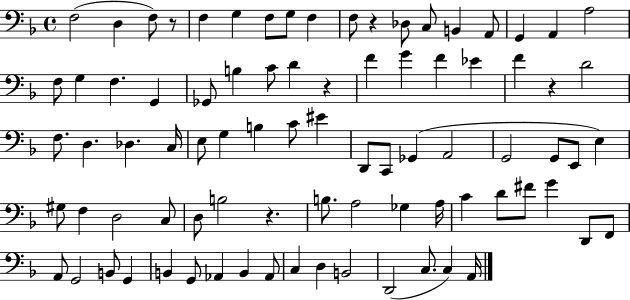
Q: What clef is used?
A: bass